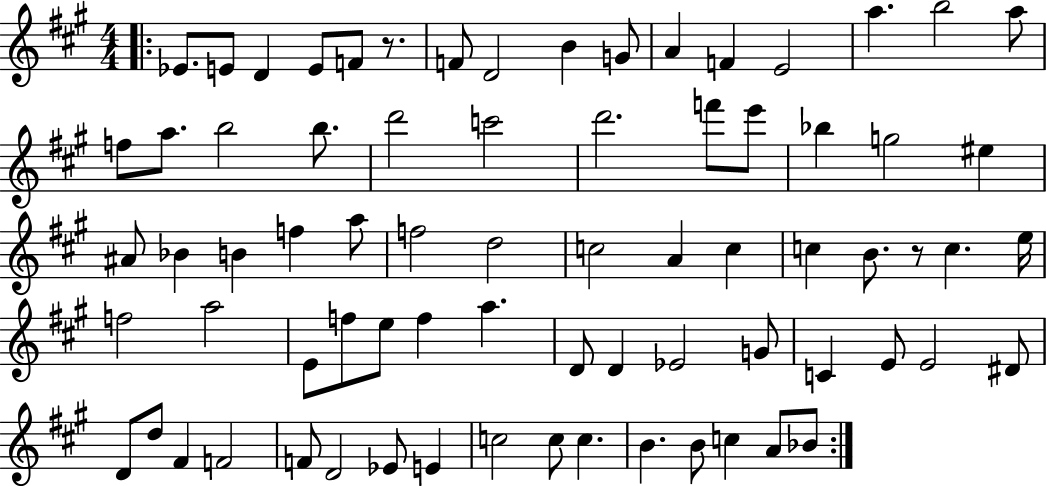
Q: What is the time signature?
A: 4/4